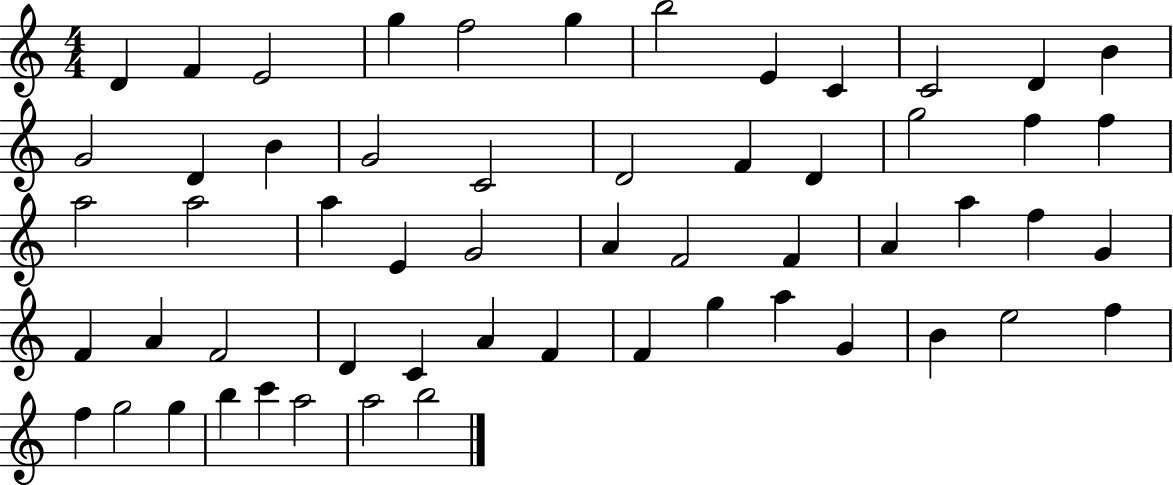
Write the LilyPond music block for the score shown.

{
  \clef treble
  \numericTimeSignature
  \time 4/4
  \key c \major
  d'4 f'4 e'2 | g''4 f''2 g''4 | b''2 e'4 c'4 | c'2 d'4 b'4 | \break g'2 d'4 b'4 | g'2 c'2 | d'2 f'4 d'4 | g''2 f''4 f''4 | \break a''2 a''2 | a''4 e'4 g'2 | a'4 f'2 f'4 | a'4 a''4 f''4 g'4 | \break f'4 a'4 f'2 | d'4 c'4 a'4 f'4 | f'4 g''4 a''4 g'4 | b'4 e''2 f''4 | \break f''4 g''2 g''4 | b''4 c'''4 a''2 | a''2 b''2 | \bar "|."
}